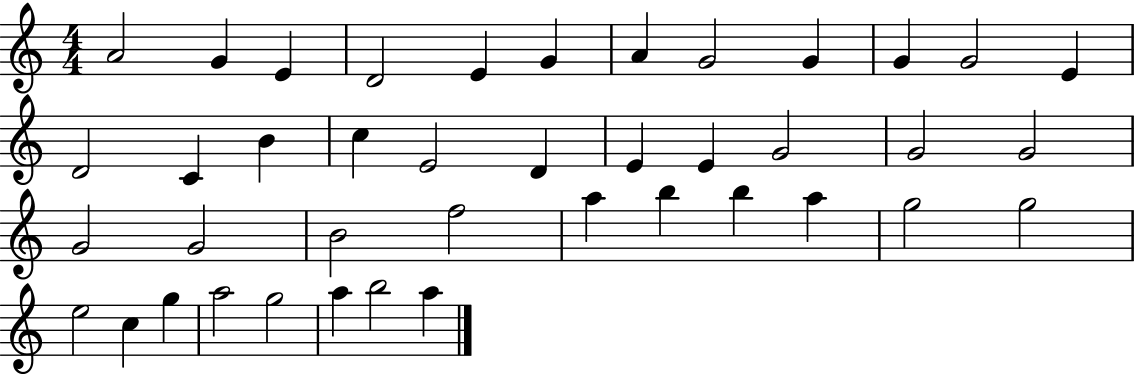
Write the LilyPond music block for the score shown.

{
  \clef treble
  \numericTimeSignature
  \time 4/4
  \key c \major
  a'2 g'4 e'4 | d'2 e'4 g'4 | a'4 g'2 g'4 | g'4 g'2 e'4 | \break d'2 c'4 b'4 | c''4 e'2 d'4 | e'4 e'4 g'2 | g'2 g'2 | \break g'2 g'2 | b'2 f''2 | a''4 b''4 b''4 a''4 | g''2 g''2 | \break e''2 c''4 g''4 | a''2 g''2 | a''4 b''2 a''4 | \bar "|."
}